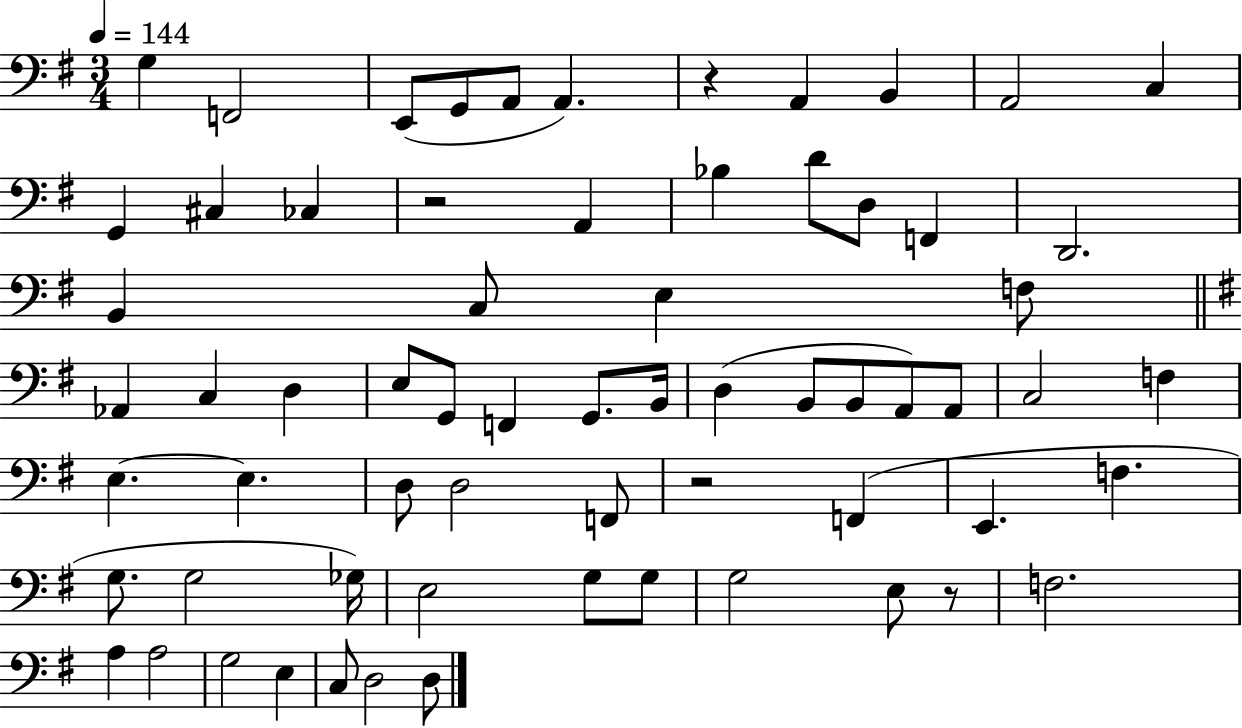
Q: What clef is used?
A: bass